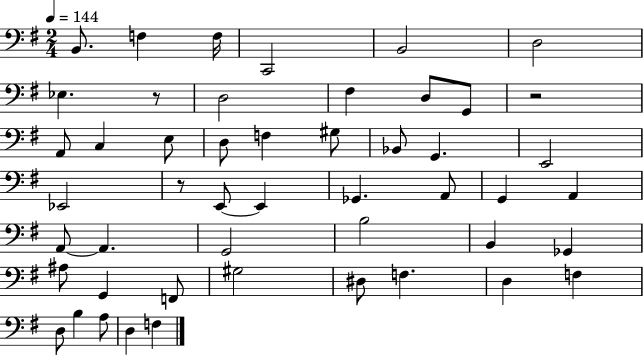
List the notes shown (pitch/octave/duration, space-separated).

B2/e. F3/q F3/s C2/h B2/h D3/h Eb3/q. R/e D3/h F#3/q D3/e G2/e R/h A2/e C3/q E3/e D3/e F3/q G#3/e Bb2/e G2/q. E2/h Eb2/h R/e E2/e E2/q Gb2/q. A2/e G2/q A2/q A2/e A2/q. G2/h B3/h B2/q Gb2/q A#3/e G2/q F2/e G#3/h D#3/e F3/q. D3/q F3/q D3/e B3/q A3/e D3/q F3/q